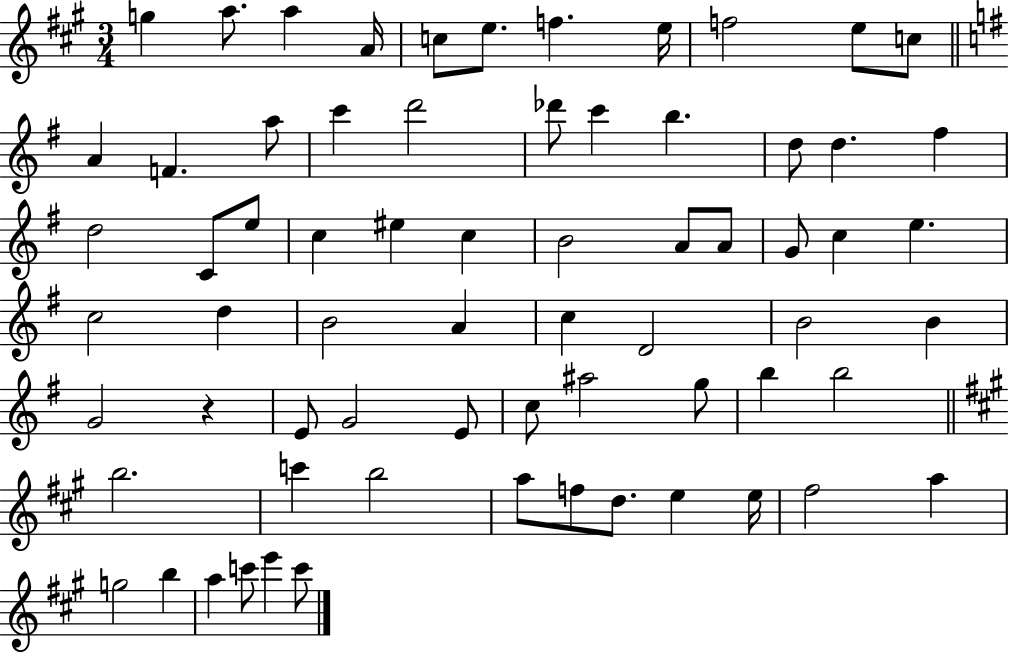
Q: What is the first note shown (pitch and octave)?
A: G5